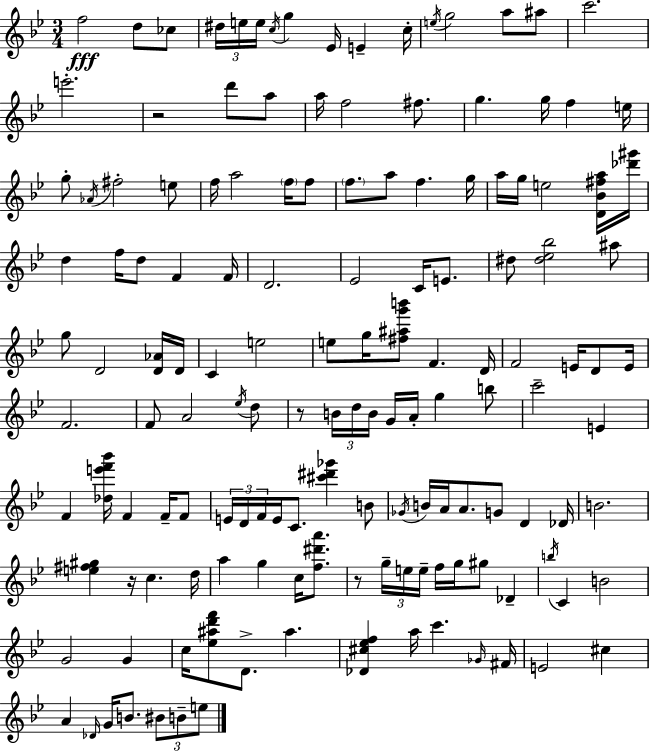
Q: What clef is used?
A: treble